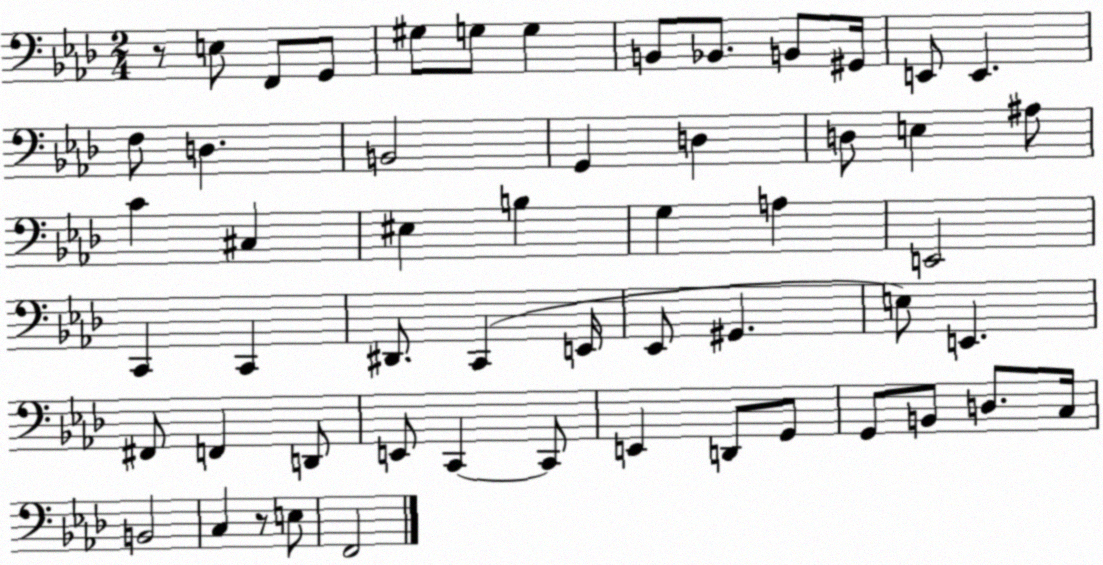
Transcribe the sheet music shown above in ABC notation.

X:1
T:
M:2/4
L:1/8
K:Ab clef=bass
z =E, F,, G,, | ^G, =G, =G,2 | =B,, _B,,3/2 =B,, ^G,,/2 | =E,, =E,,3 |
F, =D,3 | =B,,4 | G,,2 =D,2 | =D, =E,2 ^A, |
C2 ^C,2 | ^E,2 =B,2 | G,2 =A,2 | =E,,4 |
C,,2 C,,2 | ^D,,3/2 (C,,2 =E,,/2 | E,, ^G,,3 | =E,) =E,,3 |
^F,, =F,,2 =D,, | =E,, C,,2- C,, | =E,,2 =D,, G,, | G,, =B,, =D,3/2 C,/2 |
=B,,4 | C,2 z =E, | F,,4 |]